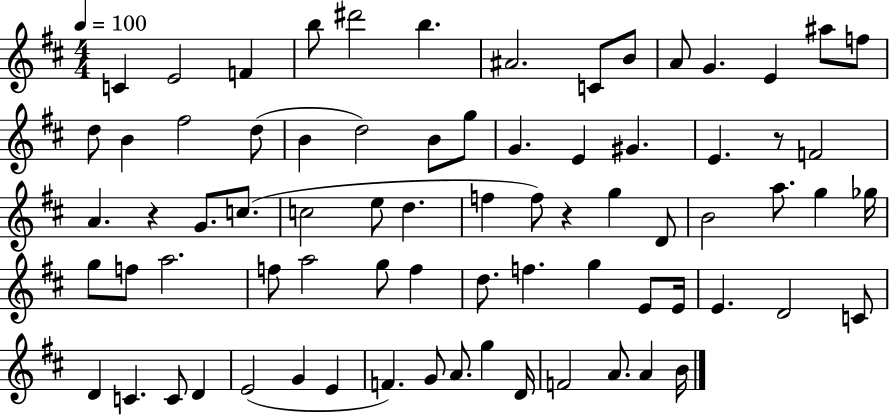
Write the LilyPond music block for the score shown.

{
  \clef treble
  \numericTimeSignature
  \time 4/4
  \key d \major
  \tempo 4 = 100
  c'4 e'2 f'4 | b''8 dis'''2 b''4. | ais'2. c'8 b'8 | a'8 g'4. e'4 ais''8 f''8 | \break d''8 b'4 fis''2 d''8( | b'4 d''2) b'8 g''8 | g'4. e'4 gis'4. | e'4. r8 f'2 | \break a'4. r4 g'8. c''8.( | c''2 e''8 d''4. | f''4 f''8) r4 g''4 d'8 | b'2 a''8. g''4 ges''16 | \break g''8 f''8 a''2. | f''8 a''2 g''8 f''4 | d''8. f''4. g''4 e'8 e'16 | e'4. d'2 c'8 | \break d'4 c'4. c'8 d'4 | e'2( g'4 e'4 | f'4.) g'8 a'8. g''4 d'16 | f'2 a'8. a'4 b'16 | \break \bar "|."
}